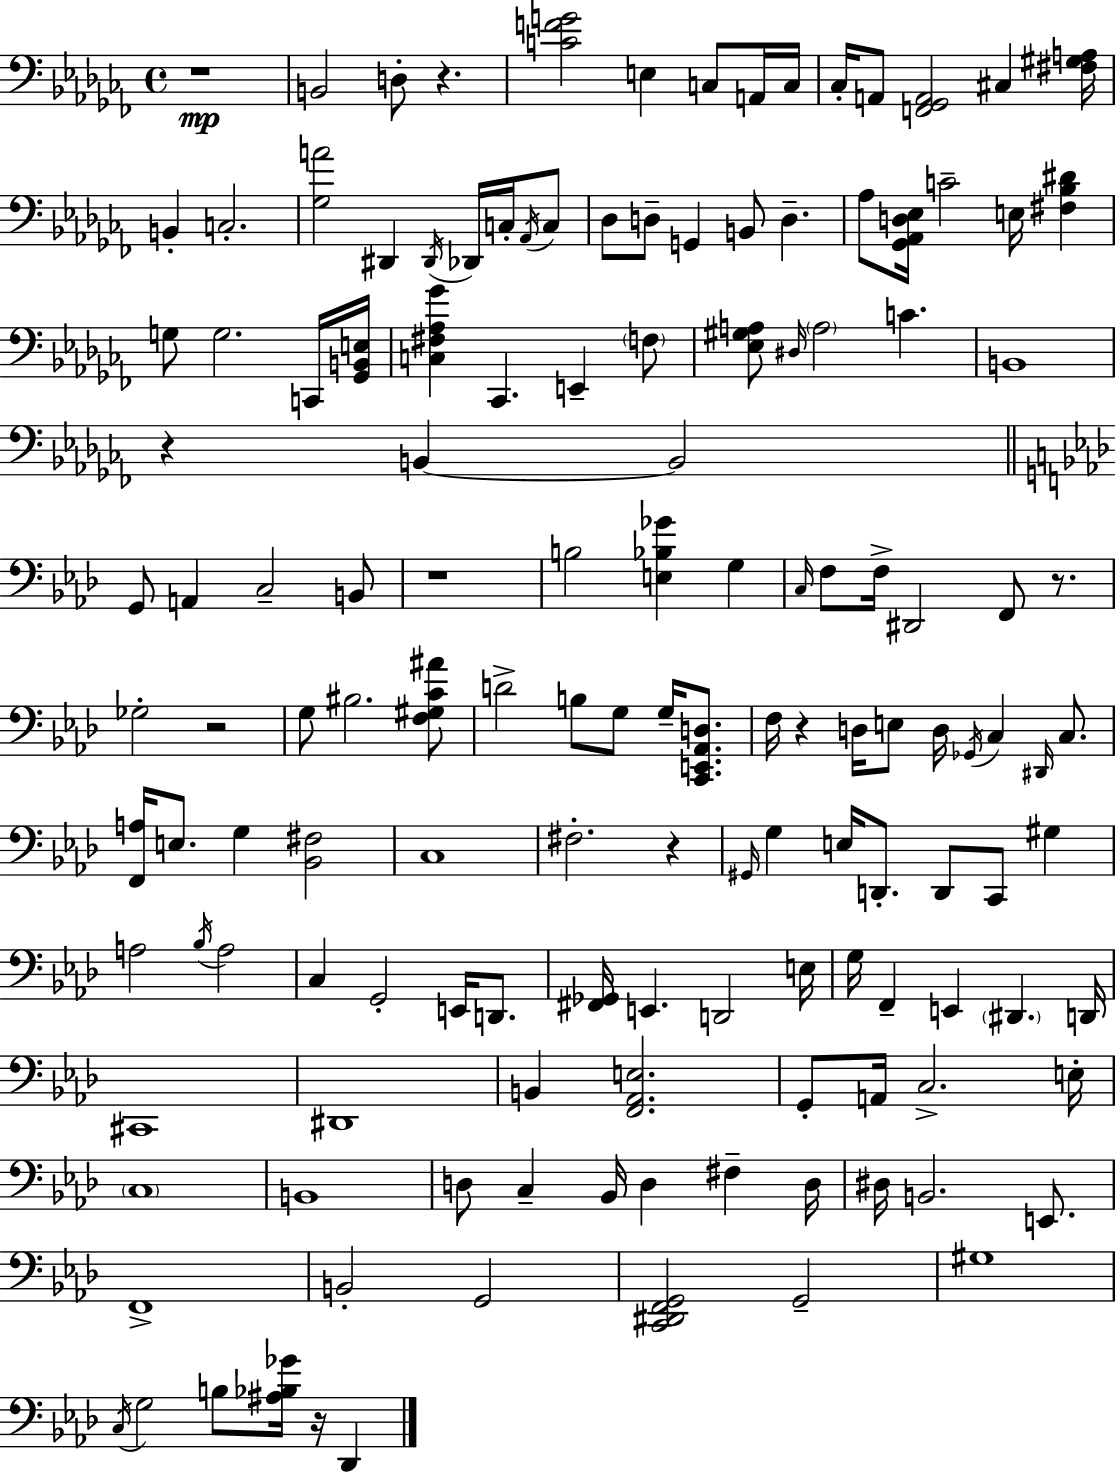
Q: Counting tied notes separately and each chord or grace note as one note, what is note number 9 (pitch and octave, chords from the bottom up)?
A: A2